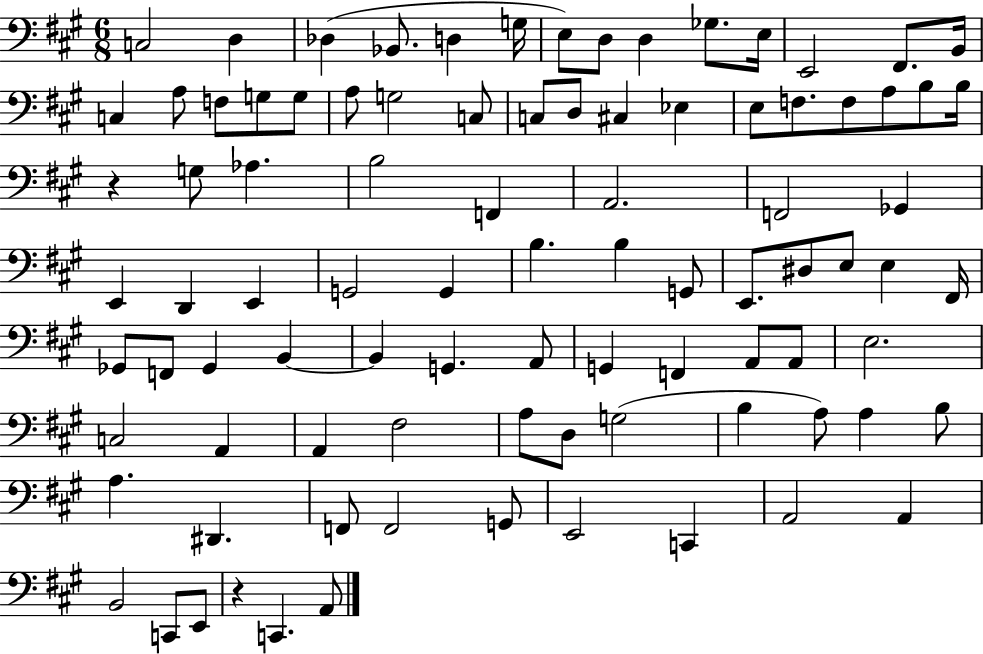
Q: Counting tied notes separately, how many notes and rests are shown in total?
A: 91